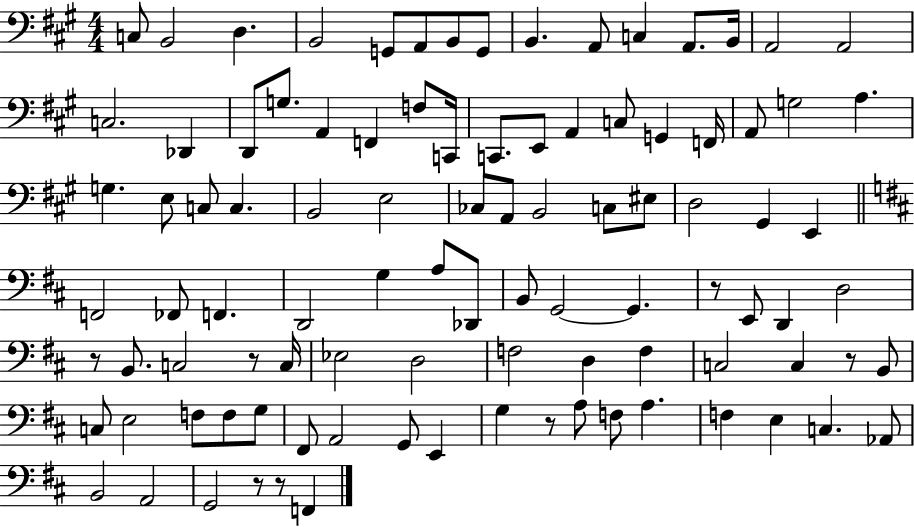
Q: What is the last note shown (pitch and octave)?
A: F2